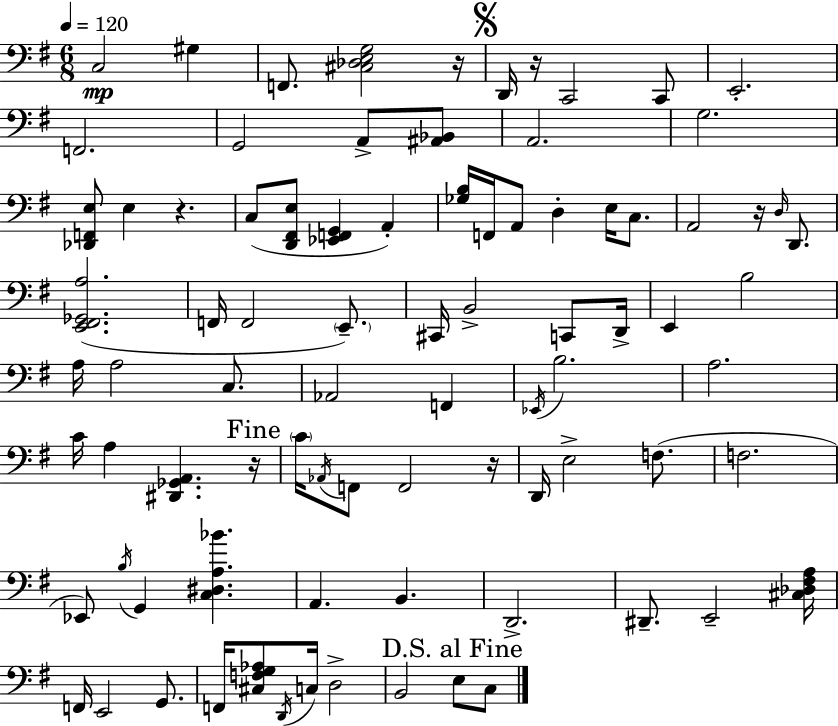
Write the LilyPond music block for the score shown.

{
  \clef bass
  \numericTimeSignature
  \time 6/8
  \key g \major
  \tempo 4 = 120
  c2\mp gis4 | f,8. <cis des e g>2 r16 | \mark \markup { \musicglyph "scripts.segno" } d,16 r16 c,2 c,8 | e,2.-. | \break f,2. | g,2 a,8-> <ais, bes,>8 | a,2. | g2. | \break <des, f, e>8 e4 r4. | c8( <d, fis, e>8 <ees, f, g,>4 a,4-.) | <ges b>16 f,16 a,8 d4-. e16 c8. | a,2 r16 \grace { d16 } d,8. | \break <e, fis, ges, a>2.( | f,16 f,2 \parenthesize e,8.--) | cis,16 b,2-> c,8 d,16-> | e,4 b2 | \break a16 a2 c8. | aes,2 f,4 | \acciaccatura { ees,16 } b2. | a2. | \break c'16 a4 <dis, ges, a,>4. r16 | \once \override Score.RehearsalMark.break-visibility = #begin-of-line-invisible \once \override Score.RehearsalMark.self-alignment-X = #RIGHT \mark "Fine" \parenthesize c'16 \acciaccatura { aes,16 } f,8 f,2 r16 | d,16 e2-> f8.( | f2. | \break ees,8) \acciaccatura { b16 } g,4 <c dis a bes'>4. | a,4. b,4. | d,2.-> | dis,8.-- e,2-- <cis des fis a>16 | \break f,16 e,2 g,8. | f,16 <cis f g aes>8 \acciaccatura { d,16 } c16 d2-> | b,2 e8 c8 | \once \override Score.RehearsalMark.break-visibility = #begin-of-line-invisible \once \override Score.RehearsalMark.self-alignment-X = #RIGHT \mark "D.S. al Fine" \bar "|."
}